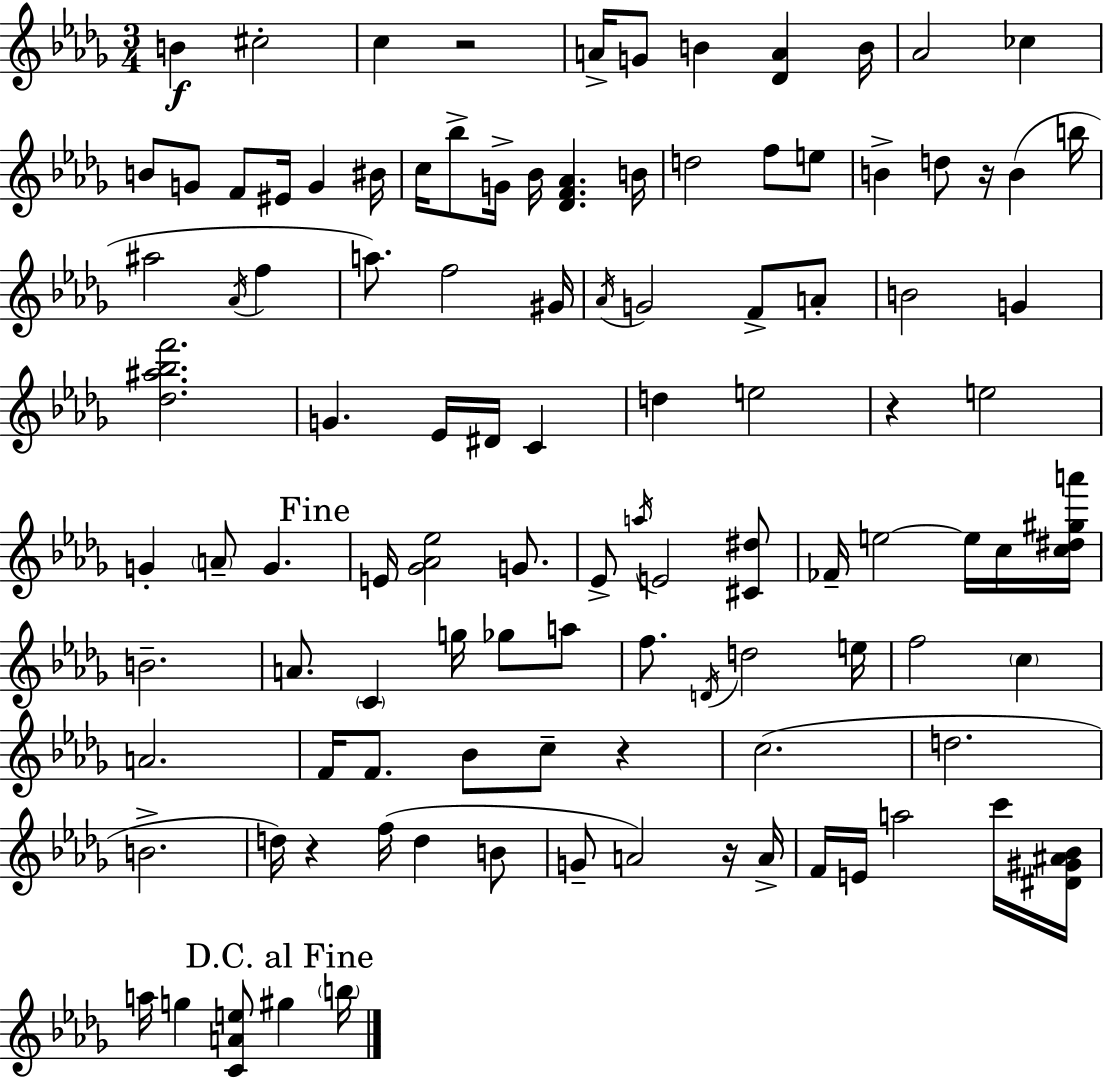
{
  \clef treble
  \numericTimeSignature
  \time 3/4
  \key bes \minor
  b'4\f cis''2-. | c''4 r2 | a'16-> g'8 b'4 <des' a'>4 b'16 | aes'2 ces''4 | \break b'8 g'8 f'8 eis'16 g'4 bis'16 | c''16 bes''8-> g'16-> bes'16 <des' f' aes'>4. b'16 | d''2 f''8 e''8 | b'4-> d''8 r16 b'4( b''16 | \break ais''2 \acciaccatura { aes'16 } f''4 | a''8.) f''2 gis'16 | \acciaccatura { aes'16 } g'2 f'8-> a'8-. | b'2 g'4 | \break <des'' ais'' bes'' f'''>2. | g'4. ees'16 dis'16 c'4 | d''4 e''2 | r4 e''2 | \break g'4-. \parenthesize a'8-- g'4. | \once \override Score.RehearsalMark.break-visibility = #begin-of-line-invisible \once \override Score.RehearsalMark.self-alignment-X = #RIGHT \mark "Fine" e'16 <ges' aes' ees''>2 g'8. | ees'8-> \acciaccatura { a''16 } e'2 <cis' dis''>8 | fes'16-- e''2~ e''16 c''16 <c'' dis'' gis'' a'''>16 | \break b'2.-- | a'8. \parenthesize c'4 g''16 ges''8 a''8 | f''8. \acciaccatura { d'16 } d''2 e''16 | f''2 \parenthesize c''4 | \break a'2. | f'16 f'8. bes'8 c''8-- r4 | c''2.( | d''2. | \break b'2.-> | d''16) r4 f''16( d''4 b'8 | g'8-- a'2) r16 a'16-> | f'16 e'16 a''2 c'''16 <dis' gis' ais' bes'>16 | \break a''16 g''4 <c' a' e''>8 gis''4 \parenthesize b''16 | \once \override Score.RehearsalMark.break-visibility = #begin-of-line-invisible \once \override Score.RehearsalMark.self-alignment-X = #RIGHT \mark "D.C. al Fine" \bar "|."
}